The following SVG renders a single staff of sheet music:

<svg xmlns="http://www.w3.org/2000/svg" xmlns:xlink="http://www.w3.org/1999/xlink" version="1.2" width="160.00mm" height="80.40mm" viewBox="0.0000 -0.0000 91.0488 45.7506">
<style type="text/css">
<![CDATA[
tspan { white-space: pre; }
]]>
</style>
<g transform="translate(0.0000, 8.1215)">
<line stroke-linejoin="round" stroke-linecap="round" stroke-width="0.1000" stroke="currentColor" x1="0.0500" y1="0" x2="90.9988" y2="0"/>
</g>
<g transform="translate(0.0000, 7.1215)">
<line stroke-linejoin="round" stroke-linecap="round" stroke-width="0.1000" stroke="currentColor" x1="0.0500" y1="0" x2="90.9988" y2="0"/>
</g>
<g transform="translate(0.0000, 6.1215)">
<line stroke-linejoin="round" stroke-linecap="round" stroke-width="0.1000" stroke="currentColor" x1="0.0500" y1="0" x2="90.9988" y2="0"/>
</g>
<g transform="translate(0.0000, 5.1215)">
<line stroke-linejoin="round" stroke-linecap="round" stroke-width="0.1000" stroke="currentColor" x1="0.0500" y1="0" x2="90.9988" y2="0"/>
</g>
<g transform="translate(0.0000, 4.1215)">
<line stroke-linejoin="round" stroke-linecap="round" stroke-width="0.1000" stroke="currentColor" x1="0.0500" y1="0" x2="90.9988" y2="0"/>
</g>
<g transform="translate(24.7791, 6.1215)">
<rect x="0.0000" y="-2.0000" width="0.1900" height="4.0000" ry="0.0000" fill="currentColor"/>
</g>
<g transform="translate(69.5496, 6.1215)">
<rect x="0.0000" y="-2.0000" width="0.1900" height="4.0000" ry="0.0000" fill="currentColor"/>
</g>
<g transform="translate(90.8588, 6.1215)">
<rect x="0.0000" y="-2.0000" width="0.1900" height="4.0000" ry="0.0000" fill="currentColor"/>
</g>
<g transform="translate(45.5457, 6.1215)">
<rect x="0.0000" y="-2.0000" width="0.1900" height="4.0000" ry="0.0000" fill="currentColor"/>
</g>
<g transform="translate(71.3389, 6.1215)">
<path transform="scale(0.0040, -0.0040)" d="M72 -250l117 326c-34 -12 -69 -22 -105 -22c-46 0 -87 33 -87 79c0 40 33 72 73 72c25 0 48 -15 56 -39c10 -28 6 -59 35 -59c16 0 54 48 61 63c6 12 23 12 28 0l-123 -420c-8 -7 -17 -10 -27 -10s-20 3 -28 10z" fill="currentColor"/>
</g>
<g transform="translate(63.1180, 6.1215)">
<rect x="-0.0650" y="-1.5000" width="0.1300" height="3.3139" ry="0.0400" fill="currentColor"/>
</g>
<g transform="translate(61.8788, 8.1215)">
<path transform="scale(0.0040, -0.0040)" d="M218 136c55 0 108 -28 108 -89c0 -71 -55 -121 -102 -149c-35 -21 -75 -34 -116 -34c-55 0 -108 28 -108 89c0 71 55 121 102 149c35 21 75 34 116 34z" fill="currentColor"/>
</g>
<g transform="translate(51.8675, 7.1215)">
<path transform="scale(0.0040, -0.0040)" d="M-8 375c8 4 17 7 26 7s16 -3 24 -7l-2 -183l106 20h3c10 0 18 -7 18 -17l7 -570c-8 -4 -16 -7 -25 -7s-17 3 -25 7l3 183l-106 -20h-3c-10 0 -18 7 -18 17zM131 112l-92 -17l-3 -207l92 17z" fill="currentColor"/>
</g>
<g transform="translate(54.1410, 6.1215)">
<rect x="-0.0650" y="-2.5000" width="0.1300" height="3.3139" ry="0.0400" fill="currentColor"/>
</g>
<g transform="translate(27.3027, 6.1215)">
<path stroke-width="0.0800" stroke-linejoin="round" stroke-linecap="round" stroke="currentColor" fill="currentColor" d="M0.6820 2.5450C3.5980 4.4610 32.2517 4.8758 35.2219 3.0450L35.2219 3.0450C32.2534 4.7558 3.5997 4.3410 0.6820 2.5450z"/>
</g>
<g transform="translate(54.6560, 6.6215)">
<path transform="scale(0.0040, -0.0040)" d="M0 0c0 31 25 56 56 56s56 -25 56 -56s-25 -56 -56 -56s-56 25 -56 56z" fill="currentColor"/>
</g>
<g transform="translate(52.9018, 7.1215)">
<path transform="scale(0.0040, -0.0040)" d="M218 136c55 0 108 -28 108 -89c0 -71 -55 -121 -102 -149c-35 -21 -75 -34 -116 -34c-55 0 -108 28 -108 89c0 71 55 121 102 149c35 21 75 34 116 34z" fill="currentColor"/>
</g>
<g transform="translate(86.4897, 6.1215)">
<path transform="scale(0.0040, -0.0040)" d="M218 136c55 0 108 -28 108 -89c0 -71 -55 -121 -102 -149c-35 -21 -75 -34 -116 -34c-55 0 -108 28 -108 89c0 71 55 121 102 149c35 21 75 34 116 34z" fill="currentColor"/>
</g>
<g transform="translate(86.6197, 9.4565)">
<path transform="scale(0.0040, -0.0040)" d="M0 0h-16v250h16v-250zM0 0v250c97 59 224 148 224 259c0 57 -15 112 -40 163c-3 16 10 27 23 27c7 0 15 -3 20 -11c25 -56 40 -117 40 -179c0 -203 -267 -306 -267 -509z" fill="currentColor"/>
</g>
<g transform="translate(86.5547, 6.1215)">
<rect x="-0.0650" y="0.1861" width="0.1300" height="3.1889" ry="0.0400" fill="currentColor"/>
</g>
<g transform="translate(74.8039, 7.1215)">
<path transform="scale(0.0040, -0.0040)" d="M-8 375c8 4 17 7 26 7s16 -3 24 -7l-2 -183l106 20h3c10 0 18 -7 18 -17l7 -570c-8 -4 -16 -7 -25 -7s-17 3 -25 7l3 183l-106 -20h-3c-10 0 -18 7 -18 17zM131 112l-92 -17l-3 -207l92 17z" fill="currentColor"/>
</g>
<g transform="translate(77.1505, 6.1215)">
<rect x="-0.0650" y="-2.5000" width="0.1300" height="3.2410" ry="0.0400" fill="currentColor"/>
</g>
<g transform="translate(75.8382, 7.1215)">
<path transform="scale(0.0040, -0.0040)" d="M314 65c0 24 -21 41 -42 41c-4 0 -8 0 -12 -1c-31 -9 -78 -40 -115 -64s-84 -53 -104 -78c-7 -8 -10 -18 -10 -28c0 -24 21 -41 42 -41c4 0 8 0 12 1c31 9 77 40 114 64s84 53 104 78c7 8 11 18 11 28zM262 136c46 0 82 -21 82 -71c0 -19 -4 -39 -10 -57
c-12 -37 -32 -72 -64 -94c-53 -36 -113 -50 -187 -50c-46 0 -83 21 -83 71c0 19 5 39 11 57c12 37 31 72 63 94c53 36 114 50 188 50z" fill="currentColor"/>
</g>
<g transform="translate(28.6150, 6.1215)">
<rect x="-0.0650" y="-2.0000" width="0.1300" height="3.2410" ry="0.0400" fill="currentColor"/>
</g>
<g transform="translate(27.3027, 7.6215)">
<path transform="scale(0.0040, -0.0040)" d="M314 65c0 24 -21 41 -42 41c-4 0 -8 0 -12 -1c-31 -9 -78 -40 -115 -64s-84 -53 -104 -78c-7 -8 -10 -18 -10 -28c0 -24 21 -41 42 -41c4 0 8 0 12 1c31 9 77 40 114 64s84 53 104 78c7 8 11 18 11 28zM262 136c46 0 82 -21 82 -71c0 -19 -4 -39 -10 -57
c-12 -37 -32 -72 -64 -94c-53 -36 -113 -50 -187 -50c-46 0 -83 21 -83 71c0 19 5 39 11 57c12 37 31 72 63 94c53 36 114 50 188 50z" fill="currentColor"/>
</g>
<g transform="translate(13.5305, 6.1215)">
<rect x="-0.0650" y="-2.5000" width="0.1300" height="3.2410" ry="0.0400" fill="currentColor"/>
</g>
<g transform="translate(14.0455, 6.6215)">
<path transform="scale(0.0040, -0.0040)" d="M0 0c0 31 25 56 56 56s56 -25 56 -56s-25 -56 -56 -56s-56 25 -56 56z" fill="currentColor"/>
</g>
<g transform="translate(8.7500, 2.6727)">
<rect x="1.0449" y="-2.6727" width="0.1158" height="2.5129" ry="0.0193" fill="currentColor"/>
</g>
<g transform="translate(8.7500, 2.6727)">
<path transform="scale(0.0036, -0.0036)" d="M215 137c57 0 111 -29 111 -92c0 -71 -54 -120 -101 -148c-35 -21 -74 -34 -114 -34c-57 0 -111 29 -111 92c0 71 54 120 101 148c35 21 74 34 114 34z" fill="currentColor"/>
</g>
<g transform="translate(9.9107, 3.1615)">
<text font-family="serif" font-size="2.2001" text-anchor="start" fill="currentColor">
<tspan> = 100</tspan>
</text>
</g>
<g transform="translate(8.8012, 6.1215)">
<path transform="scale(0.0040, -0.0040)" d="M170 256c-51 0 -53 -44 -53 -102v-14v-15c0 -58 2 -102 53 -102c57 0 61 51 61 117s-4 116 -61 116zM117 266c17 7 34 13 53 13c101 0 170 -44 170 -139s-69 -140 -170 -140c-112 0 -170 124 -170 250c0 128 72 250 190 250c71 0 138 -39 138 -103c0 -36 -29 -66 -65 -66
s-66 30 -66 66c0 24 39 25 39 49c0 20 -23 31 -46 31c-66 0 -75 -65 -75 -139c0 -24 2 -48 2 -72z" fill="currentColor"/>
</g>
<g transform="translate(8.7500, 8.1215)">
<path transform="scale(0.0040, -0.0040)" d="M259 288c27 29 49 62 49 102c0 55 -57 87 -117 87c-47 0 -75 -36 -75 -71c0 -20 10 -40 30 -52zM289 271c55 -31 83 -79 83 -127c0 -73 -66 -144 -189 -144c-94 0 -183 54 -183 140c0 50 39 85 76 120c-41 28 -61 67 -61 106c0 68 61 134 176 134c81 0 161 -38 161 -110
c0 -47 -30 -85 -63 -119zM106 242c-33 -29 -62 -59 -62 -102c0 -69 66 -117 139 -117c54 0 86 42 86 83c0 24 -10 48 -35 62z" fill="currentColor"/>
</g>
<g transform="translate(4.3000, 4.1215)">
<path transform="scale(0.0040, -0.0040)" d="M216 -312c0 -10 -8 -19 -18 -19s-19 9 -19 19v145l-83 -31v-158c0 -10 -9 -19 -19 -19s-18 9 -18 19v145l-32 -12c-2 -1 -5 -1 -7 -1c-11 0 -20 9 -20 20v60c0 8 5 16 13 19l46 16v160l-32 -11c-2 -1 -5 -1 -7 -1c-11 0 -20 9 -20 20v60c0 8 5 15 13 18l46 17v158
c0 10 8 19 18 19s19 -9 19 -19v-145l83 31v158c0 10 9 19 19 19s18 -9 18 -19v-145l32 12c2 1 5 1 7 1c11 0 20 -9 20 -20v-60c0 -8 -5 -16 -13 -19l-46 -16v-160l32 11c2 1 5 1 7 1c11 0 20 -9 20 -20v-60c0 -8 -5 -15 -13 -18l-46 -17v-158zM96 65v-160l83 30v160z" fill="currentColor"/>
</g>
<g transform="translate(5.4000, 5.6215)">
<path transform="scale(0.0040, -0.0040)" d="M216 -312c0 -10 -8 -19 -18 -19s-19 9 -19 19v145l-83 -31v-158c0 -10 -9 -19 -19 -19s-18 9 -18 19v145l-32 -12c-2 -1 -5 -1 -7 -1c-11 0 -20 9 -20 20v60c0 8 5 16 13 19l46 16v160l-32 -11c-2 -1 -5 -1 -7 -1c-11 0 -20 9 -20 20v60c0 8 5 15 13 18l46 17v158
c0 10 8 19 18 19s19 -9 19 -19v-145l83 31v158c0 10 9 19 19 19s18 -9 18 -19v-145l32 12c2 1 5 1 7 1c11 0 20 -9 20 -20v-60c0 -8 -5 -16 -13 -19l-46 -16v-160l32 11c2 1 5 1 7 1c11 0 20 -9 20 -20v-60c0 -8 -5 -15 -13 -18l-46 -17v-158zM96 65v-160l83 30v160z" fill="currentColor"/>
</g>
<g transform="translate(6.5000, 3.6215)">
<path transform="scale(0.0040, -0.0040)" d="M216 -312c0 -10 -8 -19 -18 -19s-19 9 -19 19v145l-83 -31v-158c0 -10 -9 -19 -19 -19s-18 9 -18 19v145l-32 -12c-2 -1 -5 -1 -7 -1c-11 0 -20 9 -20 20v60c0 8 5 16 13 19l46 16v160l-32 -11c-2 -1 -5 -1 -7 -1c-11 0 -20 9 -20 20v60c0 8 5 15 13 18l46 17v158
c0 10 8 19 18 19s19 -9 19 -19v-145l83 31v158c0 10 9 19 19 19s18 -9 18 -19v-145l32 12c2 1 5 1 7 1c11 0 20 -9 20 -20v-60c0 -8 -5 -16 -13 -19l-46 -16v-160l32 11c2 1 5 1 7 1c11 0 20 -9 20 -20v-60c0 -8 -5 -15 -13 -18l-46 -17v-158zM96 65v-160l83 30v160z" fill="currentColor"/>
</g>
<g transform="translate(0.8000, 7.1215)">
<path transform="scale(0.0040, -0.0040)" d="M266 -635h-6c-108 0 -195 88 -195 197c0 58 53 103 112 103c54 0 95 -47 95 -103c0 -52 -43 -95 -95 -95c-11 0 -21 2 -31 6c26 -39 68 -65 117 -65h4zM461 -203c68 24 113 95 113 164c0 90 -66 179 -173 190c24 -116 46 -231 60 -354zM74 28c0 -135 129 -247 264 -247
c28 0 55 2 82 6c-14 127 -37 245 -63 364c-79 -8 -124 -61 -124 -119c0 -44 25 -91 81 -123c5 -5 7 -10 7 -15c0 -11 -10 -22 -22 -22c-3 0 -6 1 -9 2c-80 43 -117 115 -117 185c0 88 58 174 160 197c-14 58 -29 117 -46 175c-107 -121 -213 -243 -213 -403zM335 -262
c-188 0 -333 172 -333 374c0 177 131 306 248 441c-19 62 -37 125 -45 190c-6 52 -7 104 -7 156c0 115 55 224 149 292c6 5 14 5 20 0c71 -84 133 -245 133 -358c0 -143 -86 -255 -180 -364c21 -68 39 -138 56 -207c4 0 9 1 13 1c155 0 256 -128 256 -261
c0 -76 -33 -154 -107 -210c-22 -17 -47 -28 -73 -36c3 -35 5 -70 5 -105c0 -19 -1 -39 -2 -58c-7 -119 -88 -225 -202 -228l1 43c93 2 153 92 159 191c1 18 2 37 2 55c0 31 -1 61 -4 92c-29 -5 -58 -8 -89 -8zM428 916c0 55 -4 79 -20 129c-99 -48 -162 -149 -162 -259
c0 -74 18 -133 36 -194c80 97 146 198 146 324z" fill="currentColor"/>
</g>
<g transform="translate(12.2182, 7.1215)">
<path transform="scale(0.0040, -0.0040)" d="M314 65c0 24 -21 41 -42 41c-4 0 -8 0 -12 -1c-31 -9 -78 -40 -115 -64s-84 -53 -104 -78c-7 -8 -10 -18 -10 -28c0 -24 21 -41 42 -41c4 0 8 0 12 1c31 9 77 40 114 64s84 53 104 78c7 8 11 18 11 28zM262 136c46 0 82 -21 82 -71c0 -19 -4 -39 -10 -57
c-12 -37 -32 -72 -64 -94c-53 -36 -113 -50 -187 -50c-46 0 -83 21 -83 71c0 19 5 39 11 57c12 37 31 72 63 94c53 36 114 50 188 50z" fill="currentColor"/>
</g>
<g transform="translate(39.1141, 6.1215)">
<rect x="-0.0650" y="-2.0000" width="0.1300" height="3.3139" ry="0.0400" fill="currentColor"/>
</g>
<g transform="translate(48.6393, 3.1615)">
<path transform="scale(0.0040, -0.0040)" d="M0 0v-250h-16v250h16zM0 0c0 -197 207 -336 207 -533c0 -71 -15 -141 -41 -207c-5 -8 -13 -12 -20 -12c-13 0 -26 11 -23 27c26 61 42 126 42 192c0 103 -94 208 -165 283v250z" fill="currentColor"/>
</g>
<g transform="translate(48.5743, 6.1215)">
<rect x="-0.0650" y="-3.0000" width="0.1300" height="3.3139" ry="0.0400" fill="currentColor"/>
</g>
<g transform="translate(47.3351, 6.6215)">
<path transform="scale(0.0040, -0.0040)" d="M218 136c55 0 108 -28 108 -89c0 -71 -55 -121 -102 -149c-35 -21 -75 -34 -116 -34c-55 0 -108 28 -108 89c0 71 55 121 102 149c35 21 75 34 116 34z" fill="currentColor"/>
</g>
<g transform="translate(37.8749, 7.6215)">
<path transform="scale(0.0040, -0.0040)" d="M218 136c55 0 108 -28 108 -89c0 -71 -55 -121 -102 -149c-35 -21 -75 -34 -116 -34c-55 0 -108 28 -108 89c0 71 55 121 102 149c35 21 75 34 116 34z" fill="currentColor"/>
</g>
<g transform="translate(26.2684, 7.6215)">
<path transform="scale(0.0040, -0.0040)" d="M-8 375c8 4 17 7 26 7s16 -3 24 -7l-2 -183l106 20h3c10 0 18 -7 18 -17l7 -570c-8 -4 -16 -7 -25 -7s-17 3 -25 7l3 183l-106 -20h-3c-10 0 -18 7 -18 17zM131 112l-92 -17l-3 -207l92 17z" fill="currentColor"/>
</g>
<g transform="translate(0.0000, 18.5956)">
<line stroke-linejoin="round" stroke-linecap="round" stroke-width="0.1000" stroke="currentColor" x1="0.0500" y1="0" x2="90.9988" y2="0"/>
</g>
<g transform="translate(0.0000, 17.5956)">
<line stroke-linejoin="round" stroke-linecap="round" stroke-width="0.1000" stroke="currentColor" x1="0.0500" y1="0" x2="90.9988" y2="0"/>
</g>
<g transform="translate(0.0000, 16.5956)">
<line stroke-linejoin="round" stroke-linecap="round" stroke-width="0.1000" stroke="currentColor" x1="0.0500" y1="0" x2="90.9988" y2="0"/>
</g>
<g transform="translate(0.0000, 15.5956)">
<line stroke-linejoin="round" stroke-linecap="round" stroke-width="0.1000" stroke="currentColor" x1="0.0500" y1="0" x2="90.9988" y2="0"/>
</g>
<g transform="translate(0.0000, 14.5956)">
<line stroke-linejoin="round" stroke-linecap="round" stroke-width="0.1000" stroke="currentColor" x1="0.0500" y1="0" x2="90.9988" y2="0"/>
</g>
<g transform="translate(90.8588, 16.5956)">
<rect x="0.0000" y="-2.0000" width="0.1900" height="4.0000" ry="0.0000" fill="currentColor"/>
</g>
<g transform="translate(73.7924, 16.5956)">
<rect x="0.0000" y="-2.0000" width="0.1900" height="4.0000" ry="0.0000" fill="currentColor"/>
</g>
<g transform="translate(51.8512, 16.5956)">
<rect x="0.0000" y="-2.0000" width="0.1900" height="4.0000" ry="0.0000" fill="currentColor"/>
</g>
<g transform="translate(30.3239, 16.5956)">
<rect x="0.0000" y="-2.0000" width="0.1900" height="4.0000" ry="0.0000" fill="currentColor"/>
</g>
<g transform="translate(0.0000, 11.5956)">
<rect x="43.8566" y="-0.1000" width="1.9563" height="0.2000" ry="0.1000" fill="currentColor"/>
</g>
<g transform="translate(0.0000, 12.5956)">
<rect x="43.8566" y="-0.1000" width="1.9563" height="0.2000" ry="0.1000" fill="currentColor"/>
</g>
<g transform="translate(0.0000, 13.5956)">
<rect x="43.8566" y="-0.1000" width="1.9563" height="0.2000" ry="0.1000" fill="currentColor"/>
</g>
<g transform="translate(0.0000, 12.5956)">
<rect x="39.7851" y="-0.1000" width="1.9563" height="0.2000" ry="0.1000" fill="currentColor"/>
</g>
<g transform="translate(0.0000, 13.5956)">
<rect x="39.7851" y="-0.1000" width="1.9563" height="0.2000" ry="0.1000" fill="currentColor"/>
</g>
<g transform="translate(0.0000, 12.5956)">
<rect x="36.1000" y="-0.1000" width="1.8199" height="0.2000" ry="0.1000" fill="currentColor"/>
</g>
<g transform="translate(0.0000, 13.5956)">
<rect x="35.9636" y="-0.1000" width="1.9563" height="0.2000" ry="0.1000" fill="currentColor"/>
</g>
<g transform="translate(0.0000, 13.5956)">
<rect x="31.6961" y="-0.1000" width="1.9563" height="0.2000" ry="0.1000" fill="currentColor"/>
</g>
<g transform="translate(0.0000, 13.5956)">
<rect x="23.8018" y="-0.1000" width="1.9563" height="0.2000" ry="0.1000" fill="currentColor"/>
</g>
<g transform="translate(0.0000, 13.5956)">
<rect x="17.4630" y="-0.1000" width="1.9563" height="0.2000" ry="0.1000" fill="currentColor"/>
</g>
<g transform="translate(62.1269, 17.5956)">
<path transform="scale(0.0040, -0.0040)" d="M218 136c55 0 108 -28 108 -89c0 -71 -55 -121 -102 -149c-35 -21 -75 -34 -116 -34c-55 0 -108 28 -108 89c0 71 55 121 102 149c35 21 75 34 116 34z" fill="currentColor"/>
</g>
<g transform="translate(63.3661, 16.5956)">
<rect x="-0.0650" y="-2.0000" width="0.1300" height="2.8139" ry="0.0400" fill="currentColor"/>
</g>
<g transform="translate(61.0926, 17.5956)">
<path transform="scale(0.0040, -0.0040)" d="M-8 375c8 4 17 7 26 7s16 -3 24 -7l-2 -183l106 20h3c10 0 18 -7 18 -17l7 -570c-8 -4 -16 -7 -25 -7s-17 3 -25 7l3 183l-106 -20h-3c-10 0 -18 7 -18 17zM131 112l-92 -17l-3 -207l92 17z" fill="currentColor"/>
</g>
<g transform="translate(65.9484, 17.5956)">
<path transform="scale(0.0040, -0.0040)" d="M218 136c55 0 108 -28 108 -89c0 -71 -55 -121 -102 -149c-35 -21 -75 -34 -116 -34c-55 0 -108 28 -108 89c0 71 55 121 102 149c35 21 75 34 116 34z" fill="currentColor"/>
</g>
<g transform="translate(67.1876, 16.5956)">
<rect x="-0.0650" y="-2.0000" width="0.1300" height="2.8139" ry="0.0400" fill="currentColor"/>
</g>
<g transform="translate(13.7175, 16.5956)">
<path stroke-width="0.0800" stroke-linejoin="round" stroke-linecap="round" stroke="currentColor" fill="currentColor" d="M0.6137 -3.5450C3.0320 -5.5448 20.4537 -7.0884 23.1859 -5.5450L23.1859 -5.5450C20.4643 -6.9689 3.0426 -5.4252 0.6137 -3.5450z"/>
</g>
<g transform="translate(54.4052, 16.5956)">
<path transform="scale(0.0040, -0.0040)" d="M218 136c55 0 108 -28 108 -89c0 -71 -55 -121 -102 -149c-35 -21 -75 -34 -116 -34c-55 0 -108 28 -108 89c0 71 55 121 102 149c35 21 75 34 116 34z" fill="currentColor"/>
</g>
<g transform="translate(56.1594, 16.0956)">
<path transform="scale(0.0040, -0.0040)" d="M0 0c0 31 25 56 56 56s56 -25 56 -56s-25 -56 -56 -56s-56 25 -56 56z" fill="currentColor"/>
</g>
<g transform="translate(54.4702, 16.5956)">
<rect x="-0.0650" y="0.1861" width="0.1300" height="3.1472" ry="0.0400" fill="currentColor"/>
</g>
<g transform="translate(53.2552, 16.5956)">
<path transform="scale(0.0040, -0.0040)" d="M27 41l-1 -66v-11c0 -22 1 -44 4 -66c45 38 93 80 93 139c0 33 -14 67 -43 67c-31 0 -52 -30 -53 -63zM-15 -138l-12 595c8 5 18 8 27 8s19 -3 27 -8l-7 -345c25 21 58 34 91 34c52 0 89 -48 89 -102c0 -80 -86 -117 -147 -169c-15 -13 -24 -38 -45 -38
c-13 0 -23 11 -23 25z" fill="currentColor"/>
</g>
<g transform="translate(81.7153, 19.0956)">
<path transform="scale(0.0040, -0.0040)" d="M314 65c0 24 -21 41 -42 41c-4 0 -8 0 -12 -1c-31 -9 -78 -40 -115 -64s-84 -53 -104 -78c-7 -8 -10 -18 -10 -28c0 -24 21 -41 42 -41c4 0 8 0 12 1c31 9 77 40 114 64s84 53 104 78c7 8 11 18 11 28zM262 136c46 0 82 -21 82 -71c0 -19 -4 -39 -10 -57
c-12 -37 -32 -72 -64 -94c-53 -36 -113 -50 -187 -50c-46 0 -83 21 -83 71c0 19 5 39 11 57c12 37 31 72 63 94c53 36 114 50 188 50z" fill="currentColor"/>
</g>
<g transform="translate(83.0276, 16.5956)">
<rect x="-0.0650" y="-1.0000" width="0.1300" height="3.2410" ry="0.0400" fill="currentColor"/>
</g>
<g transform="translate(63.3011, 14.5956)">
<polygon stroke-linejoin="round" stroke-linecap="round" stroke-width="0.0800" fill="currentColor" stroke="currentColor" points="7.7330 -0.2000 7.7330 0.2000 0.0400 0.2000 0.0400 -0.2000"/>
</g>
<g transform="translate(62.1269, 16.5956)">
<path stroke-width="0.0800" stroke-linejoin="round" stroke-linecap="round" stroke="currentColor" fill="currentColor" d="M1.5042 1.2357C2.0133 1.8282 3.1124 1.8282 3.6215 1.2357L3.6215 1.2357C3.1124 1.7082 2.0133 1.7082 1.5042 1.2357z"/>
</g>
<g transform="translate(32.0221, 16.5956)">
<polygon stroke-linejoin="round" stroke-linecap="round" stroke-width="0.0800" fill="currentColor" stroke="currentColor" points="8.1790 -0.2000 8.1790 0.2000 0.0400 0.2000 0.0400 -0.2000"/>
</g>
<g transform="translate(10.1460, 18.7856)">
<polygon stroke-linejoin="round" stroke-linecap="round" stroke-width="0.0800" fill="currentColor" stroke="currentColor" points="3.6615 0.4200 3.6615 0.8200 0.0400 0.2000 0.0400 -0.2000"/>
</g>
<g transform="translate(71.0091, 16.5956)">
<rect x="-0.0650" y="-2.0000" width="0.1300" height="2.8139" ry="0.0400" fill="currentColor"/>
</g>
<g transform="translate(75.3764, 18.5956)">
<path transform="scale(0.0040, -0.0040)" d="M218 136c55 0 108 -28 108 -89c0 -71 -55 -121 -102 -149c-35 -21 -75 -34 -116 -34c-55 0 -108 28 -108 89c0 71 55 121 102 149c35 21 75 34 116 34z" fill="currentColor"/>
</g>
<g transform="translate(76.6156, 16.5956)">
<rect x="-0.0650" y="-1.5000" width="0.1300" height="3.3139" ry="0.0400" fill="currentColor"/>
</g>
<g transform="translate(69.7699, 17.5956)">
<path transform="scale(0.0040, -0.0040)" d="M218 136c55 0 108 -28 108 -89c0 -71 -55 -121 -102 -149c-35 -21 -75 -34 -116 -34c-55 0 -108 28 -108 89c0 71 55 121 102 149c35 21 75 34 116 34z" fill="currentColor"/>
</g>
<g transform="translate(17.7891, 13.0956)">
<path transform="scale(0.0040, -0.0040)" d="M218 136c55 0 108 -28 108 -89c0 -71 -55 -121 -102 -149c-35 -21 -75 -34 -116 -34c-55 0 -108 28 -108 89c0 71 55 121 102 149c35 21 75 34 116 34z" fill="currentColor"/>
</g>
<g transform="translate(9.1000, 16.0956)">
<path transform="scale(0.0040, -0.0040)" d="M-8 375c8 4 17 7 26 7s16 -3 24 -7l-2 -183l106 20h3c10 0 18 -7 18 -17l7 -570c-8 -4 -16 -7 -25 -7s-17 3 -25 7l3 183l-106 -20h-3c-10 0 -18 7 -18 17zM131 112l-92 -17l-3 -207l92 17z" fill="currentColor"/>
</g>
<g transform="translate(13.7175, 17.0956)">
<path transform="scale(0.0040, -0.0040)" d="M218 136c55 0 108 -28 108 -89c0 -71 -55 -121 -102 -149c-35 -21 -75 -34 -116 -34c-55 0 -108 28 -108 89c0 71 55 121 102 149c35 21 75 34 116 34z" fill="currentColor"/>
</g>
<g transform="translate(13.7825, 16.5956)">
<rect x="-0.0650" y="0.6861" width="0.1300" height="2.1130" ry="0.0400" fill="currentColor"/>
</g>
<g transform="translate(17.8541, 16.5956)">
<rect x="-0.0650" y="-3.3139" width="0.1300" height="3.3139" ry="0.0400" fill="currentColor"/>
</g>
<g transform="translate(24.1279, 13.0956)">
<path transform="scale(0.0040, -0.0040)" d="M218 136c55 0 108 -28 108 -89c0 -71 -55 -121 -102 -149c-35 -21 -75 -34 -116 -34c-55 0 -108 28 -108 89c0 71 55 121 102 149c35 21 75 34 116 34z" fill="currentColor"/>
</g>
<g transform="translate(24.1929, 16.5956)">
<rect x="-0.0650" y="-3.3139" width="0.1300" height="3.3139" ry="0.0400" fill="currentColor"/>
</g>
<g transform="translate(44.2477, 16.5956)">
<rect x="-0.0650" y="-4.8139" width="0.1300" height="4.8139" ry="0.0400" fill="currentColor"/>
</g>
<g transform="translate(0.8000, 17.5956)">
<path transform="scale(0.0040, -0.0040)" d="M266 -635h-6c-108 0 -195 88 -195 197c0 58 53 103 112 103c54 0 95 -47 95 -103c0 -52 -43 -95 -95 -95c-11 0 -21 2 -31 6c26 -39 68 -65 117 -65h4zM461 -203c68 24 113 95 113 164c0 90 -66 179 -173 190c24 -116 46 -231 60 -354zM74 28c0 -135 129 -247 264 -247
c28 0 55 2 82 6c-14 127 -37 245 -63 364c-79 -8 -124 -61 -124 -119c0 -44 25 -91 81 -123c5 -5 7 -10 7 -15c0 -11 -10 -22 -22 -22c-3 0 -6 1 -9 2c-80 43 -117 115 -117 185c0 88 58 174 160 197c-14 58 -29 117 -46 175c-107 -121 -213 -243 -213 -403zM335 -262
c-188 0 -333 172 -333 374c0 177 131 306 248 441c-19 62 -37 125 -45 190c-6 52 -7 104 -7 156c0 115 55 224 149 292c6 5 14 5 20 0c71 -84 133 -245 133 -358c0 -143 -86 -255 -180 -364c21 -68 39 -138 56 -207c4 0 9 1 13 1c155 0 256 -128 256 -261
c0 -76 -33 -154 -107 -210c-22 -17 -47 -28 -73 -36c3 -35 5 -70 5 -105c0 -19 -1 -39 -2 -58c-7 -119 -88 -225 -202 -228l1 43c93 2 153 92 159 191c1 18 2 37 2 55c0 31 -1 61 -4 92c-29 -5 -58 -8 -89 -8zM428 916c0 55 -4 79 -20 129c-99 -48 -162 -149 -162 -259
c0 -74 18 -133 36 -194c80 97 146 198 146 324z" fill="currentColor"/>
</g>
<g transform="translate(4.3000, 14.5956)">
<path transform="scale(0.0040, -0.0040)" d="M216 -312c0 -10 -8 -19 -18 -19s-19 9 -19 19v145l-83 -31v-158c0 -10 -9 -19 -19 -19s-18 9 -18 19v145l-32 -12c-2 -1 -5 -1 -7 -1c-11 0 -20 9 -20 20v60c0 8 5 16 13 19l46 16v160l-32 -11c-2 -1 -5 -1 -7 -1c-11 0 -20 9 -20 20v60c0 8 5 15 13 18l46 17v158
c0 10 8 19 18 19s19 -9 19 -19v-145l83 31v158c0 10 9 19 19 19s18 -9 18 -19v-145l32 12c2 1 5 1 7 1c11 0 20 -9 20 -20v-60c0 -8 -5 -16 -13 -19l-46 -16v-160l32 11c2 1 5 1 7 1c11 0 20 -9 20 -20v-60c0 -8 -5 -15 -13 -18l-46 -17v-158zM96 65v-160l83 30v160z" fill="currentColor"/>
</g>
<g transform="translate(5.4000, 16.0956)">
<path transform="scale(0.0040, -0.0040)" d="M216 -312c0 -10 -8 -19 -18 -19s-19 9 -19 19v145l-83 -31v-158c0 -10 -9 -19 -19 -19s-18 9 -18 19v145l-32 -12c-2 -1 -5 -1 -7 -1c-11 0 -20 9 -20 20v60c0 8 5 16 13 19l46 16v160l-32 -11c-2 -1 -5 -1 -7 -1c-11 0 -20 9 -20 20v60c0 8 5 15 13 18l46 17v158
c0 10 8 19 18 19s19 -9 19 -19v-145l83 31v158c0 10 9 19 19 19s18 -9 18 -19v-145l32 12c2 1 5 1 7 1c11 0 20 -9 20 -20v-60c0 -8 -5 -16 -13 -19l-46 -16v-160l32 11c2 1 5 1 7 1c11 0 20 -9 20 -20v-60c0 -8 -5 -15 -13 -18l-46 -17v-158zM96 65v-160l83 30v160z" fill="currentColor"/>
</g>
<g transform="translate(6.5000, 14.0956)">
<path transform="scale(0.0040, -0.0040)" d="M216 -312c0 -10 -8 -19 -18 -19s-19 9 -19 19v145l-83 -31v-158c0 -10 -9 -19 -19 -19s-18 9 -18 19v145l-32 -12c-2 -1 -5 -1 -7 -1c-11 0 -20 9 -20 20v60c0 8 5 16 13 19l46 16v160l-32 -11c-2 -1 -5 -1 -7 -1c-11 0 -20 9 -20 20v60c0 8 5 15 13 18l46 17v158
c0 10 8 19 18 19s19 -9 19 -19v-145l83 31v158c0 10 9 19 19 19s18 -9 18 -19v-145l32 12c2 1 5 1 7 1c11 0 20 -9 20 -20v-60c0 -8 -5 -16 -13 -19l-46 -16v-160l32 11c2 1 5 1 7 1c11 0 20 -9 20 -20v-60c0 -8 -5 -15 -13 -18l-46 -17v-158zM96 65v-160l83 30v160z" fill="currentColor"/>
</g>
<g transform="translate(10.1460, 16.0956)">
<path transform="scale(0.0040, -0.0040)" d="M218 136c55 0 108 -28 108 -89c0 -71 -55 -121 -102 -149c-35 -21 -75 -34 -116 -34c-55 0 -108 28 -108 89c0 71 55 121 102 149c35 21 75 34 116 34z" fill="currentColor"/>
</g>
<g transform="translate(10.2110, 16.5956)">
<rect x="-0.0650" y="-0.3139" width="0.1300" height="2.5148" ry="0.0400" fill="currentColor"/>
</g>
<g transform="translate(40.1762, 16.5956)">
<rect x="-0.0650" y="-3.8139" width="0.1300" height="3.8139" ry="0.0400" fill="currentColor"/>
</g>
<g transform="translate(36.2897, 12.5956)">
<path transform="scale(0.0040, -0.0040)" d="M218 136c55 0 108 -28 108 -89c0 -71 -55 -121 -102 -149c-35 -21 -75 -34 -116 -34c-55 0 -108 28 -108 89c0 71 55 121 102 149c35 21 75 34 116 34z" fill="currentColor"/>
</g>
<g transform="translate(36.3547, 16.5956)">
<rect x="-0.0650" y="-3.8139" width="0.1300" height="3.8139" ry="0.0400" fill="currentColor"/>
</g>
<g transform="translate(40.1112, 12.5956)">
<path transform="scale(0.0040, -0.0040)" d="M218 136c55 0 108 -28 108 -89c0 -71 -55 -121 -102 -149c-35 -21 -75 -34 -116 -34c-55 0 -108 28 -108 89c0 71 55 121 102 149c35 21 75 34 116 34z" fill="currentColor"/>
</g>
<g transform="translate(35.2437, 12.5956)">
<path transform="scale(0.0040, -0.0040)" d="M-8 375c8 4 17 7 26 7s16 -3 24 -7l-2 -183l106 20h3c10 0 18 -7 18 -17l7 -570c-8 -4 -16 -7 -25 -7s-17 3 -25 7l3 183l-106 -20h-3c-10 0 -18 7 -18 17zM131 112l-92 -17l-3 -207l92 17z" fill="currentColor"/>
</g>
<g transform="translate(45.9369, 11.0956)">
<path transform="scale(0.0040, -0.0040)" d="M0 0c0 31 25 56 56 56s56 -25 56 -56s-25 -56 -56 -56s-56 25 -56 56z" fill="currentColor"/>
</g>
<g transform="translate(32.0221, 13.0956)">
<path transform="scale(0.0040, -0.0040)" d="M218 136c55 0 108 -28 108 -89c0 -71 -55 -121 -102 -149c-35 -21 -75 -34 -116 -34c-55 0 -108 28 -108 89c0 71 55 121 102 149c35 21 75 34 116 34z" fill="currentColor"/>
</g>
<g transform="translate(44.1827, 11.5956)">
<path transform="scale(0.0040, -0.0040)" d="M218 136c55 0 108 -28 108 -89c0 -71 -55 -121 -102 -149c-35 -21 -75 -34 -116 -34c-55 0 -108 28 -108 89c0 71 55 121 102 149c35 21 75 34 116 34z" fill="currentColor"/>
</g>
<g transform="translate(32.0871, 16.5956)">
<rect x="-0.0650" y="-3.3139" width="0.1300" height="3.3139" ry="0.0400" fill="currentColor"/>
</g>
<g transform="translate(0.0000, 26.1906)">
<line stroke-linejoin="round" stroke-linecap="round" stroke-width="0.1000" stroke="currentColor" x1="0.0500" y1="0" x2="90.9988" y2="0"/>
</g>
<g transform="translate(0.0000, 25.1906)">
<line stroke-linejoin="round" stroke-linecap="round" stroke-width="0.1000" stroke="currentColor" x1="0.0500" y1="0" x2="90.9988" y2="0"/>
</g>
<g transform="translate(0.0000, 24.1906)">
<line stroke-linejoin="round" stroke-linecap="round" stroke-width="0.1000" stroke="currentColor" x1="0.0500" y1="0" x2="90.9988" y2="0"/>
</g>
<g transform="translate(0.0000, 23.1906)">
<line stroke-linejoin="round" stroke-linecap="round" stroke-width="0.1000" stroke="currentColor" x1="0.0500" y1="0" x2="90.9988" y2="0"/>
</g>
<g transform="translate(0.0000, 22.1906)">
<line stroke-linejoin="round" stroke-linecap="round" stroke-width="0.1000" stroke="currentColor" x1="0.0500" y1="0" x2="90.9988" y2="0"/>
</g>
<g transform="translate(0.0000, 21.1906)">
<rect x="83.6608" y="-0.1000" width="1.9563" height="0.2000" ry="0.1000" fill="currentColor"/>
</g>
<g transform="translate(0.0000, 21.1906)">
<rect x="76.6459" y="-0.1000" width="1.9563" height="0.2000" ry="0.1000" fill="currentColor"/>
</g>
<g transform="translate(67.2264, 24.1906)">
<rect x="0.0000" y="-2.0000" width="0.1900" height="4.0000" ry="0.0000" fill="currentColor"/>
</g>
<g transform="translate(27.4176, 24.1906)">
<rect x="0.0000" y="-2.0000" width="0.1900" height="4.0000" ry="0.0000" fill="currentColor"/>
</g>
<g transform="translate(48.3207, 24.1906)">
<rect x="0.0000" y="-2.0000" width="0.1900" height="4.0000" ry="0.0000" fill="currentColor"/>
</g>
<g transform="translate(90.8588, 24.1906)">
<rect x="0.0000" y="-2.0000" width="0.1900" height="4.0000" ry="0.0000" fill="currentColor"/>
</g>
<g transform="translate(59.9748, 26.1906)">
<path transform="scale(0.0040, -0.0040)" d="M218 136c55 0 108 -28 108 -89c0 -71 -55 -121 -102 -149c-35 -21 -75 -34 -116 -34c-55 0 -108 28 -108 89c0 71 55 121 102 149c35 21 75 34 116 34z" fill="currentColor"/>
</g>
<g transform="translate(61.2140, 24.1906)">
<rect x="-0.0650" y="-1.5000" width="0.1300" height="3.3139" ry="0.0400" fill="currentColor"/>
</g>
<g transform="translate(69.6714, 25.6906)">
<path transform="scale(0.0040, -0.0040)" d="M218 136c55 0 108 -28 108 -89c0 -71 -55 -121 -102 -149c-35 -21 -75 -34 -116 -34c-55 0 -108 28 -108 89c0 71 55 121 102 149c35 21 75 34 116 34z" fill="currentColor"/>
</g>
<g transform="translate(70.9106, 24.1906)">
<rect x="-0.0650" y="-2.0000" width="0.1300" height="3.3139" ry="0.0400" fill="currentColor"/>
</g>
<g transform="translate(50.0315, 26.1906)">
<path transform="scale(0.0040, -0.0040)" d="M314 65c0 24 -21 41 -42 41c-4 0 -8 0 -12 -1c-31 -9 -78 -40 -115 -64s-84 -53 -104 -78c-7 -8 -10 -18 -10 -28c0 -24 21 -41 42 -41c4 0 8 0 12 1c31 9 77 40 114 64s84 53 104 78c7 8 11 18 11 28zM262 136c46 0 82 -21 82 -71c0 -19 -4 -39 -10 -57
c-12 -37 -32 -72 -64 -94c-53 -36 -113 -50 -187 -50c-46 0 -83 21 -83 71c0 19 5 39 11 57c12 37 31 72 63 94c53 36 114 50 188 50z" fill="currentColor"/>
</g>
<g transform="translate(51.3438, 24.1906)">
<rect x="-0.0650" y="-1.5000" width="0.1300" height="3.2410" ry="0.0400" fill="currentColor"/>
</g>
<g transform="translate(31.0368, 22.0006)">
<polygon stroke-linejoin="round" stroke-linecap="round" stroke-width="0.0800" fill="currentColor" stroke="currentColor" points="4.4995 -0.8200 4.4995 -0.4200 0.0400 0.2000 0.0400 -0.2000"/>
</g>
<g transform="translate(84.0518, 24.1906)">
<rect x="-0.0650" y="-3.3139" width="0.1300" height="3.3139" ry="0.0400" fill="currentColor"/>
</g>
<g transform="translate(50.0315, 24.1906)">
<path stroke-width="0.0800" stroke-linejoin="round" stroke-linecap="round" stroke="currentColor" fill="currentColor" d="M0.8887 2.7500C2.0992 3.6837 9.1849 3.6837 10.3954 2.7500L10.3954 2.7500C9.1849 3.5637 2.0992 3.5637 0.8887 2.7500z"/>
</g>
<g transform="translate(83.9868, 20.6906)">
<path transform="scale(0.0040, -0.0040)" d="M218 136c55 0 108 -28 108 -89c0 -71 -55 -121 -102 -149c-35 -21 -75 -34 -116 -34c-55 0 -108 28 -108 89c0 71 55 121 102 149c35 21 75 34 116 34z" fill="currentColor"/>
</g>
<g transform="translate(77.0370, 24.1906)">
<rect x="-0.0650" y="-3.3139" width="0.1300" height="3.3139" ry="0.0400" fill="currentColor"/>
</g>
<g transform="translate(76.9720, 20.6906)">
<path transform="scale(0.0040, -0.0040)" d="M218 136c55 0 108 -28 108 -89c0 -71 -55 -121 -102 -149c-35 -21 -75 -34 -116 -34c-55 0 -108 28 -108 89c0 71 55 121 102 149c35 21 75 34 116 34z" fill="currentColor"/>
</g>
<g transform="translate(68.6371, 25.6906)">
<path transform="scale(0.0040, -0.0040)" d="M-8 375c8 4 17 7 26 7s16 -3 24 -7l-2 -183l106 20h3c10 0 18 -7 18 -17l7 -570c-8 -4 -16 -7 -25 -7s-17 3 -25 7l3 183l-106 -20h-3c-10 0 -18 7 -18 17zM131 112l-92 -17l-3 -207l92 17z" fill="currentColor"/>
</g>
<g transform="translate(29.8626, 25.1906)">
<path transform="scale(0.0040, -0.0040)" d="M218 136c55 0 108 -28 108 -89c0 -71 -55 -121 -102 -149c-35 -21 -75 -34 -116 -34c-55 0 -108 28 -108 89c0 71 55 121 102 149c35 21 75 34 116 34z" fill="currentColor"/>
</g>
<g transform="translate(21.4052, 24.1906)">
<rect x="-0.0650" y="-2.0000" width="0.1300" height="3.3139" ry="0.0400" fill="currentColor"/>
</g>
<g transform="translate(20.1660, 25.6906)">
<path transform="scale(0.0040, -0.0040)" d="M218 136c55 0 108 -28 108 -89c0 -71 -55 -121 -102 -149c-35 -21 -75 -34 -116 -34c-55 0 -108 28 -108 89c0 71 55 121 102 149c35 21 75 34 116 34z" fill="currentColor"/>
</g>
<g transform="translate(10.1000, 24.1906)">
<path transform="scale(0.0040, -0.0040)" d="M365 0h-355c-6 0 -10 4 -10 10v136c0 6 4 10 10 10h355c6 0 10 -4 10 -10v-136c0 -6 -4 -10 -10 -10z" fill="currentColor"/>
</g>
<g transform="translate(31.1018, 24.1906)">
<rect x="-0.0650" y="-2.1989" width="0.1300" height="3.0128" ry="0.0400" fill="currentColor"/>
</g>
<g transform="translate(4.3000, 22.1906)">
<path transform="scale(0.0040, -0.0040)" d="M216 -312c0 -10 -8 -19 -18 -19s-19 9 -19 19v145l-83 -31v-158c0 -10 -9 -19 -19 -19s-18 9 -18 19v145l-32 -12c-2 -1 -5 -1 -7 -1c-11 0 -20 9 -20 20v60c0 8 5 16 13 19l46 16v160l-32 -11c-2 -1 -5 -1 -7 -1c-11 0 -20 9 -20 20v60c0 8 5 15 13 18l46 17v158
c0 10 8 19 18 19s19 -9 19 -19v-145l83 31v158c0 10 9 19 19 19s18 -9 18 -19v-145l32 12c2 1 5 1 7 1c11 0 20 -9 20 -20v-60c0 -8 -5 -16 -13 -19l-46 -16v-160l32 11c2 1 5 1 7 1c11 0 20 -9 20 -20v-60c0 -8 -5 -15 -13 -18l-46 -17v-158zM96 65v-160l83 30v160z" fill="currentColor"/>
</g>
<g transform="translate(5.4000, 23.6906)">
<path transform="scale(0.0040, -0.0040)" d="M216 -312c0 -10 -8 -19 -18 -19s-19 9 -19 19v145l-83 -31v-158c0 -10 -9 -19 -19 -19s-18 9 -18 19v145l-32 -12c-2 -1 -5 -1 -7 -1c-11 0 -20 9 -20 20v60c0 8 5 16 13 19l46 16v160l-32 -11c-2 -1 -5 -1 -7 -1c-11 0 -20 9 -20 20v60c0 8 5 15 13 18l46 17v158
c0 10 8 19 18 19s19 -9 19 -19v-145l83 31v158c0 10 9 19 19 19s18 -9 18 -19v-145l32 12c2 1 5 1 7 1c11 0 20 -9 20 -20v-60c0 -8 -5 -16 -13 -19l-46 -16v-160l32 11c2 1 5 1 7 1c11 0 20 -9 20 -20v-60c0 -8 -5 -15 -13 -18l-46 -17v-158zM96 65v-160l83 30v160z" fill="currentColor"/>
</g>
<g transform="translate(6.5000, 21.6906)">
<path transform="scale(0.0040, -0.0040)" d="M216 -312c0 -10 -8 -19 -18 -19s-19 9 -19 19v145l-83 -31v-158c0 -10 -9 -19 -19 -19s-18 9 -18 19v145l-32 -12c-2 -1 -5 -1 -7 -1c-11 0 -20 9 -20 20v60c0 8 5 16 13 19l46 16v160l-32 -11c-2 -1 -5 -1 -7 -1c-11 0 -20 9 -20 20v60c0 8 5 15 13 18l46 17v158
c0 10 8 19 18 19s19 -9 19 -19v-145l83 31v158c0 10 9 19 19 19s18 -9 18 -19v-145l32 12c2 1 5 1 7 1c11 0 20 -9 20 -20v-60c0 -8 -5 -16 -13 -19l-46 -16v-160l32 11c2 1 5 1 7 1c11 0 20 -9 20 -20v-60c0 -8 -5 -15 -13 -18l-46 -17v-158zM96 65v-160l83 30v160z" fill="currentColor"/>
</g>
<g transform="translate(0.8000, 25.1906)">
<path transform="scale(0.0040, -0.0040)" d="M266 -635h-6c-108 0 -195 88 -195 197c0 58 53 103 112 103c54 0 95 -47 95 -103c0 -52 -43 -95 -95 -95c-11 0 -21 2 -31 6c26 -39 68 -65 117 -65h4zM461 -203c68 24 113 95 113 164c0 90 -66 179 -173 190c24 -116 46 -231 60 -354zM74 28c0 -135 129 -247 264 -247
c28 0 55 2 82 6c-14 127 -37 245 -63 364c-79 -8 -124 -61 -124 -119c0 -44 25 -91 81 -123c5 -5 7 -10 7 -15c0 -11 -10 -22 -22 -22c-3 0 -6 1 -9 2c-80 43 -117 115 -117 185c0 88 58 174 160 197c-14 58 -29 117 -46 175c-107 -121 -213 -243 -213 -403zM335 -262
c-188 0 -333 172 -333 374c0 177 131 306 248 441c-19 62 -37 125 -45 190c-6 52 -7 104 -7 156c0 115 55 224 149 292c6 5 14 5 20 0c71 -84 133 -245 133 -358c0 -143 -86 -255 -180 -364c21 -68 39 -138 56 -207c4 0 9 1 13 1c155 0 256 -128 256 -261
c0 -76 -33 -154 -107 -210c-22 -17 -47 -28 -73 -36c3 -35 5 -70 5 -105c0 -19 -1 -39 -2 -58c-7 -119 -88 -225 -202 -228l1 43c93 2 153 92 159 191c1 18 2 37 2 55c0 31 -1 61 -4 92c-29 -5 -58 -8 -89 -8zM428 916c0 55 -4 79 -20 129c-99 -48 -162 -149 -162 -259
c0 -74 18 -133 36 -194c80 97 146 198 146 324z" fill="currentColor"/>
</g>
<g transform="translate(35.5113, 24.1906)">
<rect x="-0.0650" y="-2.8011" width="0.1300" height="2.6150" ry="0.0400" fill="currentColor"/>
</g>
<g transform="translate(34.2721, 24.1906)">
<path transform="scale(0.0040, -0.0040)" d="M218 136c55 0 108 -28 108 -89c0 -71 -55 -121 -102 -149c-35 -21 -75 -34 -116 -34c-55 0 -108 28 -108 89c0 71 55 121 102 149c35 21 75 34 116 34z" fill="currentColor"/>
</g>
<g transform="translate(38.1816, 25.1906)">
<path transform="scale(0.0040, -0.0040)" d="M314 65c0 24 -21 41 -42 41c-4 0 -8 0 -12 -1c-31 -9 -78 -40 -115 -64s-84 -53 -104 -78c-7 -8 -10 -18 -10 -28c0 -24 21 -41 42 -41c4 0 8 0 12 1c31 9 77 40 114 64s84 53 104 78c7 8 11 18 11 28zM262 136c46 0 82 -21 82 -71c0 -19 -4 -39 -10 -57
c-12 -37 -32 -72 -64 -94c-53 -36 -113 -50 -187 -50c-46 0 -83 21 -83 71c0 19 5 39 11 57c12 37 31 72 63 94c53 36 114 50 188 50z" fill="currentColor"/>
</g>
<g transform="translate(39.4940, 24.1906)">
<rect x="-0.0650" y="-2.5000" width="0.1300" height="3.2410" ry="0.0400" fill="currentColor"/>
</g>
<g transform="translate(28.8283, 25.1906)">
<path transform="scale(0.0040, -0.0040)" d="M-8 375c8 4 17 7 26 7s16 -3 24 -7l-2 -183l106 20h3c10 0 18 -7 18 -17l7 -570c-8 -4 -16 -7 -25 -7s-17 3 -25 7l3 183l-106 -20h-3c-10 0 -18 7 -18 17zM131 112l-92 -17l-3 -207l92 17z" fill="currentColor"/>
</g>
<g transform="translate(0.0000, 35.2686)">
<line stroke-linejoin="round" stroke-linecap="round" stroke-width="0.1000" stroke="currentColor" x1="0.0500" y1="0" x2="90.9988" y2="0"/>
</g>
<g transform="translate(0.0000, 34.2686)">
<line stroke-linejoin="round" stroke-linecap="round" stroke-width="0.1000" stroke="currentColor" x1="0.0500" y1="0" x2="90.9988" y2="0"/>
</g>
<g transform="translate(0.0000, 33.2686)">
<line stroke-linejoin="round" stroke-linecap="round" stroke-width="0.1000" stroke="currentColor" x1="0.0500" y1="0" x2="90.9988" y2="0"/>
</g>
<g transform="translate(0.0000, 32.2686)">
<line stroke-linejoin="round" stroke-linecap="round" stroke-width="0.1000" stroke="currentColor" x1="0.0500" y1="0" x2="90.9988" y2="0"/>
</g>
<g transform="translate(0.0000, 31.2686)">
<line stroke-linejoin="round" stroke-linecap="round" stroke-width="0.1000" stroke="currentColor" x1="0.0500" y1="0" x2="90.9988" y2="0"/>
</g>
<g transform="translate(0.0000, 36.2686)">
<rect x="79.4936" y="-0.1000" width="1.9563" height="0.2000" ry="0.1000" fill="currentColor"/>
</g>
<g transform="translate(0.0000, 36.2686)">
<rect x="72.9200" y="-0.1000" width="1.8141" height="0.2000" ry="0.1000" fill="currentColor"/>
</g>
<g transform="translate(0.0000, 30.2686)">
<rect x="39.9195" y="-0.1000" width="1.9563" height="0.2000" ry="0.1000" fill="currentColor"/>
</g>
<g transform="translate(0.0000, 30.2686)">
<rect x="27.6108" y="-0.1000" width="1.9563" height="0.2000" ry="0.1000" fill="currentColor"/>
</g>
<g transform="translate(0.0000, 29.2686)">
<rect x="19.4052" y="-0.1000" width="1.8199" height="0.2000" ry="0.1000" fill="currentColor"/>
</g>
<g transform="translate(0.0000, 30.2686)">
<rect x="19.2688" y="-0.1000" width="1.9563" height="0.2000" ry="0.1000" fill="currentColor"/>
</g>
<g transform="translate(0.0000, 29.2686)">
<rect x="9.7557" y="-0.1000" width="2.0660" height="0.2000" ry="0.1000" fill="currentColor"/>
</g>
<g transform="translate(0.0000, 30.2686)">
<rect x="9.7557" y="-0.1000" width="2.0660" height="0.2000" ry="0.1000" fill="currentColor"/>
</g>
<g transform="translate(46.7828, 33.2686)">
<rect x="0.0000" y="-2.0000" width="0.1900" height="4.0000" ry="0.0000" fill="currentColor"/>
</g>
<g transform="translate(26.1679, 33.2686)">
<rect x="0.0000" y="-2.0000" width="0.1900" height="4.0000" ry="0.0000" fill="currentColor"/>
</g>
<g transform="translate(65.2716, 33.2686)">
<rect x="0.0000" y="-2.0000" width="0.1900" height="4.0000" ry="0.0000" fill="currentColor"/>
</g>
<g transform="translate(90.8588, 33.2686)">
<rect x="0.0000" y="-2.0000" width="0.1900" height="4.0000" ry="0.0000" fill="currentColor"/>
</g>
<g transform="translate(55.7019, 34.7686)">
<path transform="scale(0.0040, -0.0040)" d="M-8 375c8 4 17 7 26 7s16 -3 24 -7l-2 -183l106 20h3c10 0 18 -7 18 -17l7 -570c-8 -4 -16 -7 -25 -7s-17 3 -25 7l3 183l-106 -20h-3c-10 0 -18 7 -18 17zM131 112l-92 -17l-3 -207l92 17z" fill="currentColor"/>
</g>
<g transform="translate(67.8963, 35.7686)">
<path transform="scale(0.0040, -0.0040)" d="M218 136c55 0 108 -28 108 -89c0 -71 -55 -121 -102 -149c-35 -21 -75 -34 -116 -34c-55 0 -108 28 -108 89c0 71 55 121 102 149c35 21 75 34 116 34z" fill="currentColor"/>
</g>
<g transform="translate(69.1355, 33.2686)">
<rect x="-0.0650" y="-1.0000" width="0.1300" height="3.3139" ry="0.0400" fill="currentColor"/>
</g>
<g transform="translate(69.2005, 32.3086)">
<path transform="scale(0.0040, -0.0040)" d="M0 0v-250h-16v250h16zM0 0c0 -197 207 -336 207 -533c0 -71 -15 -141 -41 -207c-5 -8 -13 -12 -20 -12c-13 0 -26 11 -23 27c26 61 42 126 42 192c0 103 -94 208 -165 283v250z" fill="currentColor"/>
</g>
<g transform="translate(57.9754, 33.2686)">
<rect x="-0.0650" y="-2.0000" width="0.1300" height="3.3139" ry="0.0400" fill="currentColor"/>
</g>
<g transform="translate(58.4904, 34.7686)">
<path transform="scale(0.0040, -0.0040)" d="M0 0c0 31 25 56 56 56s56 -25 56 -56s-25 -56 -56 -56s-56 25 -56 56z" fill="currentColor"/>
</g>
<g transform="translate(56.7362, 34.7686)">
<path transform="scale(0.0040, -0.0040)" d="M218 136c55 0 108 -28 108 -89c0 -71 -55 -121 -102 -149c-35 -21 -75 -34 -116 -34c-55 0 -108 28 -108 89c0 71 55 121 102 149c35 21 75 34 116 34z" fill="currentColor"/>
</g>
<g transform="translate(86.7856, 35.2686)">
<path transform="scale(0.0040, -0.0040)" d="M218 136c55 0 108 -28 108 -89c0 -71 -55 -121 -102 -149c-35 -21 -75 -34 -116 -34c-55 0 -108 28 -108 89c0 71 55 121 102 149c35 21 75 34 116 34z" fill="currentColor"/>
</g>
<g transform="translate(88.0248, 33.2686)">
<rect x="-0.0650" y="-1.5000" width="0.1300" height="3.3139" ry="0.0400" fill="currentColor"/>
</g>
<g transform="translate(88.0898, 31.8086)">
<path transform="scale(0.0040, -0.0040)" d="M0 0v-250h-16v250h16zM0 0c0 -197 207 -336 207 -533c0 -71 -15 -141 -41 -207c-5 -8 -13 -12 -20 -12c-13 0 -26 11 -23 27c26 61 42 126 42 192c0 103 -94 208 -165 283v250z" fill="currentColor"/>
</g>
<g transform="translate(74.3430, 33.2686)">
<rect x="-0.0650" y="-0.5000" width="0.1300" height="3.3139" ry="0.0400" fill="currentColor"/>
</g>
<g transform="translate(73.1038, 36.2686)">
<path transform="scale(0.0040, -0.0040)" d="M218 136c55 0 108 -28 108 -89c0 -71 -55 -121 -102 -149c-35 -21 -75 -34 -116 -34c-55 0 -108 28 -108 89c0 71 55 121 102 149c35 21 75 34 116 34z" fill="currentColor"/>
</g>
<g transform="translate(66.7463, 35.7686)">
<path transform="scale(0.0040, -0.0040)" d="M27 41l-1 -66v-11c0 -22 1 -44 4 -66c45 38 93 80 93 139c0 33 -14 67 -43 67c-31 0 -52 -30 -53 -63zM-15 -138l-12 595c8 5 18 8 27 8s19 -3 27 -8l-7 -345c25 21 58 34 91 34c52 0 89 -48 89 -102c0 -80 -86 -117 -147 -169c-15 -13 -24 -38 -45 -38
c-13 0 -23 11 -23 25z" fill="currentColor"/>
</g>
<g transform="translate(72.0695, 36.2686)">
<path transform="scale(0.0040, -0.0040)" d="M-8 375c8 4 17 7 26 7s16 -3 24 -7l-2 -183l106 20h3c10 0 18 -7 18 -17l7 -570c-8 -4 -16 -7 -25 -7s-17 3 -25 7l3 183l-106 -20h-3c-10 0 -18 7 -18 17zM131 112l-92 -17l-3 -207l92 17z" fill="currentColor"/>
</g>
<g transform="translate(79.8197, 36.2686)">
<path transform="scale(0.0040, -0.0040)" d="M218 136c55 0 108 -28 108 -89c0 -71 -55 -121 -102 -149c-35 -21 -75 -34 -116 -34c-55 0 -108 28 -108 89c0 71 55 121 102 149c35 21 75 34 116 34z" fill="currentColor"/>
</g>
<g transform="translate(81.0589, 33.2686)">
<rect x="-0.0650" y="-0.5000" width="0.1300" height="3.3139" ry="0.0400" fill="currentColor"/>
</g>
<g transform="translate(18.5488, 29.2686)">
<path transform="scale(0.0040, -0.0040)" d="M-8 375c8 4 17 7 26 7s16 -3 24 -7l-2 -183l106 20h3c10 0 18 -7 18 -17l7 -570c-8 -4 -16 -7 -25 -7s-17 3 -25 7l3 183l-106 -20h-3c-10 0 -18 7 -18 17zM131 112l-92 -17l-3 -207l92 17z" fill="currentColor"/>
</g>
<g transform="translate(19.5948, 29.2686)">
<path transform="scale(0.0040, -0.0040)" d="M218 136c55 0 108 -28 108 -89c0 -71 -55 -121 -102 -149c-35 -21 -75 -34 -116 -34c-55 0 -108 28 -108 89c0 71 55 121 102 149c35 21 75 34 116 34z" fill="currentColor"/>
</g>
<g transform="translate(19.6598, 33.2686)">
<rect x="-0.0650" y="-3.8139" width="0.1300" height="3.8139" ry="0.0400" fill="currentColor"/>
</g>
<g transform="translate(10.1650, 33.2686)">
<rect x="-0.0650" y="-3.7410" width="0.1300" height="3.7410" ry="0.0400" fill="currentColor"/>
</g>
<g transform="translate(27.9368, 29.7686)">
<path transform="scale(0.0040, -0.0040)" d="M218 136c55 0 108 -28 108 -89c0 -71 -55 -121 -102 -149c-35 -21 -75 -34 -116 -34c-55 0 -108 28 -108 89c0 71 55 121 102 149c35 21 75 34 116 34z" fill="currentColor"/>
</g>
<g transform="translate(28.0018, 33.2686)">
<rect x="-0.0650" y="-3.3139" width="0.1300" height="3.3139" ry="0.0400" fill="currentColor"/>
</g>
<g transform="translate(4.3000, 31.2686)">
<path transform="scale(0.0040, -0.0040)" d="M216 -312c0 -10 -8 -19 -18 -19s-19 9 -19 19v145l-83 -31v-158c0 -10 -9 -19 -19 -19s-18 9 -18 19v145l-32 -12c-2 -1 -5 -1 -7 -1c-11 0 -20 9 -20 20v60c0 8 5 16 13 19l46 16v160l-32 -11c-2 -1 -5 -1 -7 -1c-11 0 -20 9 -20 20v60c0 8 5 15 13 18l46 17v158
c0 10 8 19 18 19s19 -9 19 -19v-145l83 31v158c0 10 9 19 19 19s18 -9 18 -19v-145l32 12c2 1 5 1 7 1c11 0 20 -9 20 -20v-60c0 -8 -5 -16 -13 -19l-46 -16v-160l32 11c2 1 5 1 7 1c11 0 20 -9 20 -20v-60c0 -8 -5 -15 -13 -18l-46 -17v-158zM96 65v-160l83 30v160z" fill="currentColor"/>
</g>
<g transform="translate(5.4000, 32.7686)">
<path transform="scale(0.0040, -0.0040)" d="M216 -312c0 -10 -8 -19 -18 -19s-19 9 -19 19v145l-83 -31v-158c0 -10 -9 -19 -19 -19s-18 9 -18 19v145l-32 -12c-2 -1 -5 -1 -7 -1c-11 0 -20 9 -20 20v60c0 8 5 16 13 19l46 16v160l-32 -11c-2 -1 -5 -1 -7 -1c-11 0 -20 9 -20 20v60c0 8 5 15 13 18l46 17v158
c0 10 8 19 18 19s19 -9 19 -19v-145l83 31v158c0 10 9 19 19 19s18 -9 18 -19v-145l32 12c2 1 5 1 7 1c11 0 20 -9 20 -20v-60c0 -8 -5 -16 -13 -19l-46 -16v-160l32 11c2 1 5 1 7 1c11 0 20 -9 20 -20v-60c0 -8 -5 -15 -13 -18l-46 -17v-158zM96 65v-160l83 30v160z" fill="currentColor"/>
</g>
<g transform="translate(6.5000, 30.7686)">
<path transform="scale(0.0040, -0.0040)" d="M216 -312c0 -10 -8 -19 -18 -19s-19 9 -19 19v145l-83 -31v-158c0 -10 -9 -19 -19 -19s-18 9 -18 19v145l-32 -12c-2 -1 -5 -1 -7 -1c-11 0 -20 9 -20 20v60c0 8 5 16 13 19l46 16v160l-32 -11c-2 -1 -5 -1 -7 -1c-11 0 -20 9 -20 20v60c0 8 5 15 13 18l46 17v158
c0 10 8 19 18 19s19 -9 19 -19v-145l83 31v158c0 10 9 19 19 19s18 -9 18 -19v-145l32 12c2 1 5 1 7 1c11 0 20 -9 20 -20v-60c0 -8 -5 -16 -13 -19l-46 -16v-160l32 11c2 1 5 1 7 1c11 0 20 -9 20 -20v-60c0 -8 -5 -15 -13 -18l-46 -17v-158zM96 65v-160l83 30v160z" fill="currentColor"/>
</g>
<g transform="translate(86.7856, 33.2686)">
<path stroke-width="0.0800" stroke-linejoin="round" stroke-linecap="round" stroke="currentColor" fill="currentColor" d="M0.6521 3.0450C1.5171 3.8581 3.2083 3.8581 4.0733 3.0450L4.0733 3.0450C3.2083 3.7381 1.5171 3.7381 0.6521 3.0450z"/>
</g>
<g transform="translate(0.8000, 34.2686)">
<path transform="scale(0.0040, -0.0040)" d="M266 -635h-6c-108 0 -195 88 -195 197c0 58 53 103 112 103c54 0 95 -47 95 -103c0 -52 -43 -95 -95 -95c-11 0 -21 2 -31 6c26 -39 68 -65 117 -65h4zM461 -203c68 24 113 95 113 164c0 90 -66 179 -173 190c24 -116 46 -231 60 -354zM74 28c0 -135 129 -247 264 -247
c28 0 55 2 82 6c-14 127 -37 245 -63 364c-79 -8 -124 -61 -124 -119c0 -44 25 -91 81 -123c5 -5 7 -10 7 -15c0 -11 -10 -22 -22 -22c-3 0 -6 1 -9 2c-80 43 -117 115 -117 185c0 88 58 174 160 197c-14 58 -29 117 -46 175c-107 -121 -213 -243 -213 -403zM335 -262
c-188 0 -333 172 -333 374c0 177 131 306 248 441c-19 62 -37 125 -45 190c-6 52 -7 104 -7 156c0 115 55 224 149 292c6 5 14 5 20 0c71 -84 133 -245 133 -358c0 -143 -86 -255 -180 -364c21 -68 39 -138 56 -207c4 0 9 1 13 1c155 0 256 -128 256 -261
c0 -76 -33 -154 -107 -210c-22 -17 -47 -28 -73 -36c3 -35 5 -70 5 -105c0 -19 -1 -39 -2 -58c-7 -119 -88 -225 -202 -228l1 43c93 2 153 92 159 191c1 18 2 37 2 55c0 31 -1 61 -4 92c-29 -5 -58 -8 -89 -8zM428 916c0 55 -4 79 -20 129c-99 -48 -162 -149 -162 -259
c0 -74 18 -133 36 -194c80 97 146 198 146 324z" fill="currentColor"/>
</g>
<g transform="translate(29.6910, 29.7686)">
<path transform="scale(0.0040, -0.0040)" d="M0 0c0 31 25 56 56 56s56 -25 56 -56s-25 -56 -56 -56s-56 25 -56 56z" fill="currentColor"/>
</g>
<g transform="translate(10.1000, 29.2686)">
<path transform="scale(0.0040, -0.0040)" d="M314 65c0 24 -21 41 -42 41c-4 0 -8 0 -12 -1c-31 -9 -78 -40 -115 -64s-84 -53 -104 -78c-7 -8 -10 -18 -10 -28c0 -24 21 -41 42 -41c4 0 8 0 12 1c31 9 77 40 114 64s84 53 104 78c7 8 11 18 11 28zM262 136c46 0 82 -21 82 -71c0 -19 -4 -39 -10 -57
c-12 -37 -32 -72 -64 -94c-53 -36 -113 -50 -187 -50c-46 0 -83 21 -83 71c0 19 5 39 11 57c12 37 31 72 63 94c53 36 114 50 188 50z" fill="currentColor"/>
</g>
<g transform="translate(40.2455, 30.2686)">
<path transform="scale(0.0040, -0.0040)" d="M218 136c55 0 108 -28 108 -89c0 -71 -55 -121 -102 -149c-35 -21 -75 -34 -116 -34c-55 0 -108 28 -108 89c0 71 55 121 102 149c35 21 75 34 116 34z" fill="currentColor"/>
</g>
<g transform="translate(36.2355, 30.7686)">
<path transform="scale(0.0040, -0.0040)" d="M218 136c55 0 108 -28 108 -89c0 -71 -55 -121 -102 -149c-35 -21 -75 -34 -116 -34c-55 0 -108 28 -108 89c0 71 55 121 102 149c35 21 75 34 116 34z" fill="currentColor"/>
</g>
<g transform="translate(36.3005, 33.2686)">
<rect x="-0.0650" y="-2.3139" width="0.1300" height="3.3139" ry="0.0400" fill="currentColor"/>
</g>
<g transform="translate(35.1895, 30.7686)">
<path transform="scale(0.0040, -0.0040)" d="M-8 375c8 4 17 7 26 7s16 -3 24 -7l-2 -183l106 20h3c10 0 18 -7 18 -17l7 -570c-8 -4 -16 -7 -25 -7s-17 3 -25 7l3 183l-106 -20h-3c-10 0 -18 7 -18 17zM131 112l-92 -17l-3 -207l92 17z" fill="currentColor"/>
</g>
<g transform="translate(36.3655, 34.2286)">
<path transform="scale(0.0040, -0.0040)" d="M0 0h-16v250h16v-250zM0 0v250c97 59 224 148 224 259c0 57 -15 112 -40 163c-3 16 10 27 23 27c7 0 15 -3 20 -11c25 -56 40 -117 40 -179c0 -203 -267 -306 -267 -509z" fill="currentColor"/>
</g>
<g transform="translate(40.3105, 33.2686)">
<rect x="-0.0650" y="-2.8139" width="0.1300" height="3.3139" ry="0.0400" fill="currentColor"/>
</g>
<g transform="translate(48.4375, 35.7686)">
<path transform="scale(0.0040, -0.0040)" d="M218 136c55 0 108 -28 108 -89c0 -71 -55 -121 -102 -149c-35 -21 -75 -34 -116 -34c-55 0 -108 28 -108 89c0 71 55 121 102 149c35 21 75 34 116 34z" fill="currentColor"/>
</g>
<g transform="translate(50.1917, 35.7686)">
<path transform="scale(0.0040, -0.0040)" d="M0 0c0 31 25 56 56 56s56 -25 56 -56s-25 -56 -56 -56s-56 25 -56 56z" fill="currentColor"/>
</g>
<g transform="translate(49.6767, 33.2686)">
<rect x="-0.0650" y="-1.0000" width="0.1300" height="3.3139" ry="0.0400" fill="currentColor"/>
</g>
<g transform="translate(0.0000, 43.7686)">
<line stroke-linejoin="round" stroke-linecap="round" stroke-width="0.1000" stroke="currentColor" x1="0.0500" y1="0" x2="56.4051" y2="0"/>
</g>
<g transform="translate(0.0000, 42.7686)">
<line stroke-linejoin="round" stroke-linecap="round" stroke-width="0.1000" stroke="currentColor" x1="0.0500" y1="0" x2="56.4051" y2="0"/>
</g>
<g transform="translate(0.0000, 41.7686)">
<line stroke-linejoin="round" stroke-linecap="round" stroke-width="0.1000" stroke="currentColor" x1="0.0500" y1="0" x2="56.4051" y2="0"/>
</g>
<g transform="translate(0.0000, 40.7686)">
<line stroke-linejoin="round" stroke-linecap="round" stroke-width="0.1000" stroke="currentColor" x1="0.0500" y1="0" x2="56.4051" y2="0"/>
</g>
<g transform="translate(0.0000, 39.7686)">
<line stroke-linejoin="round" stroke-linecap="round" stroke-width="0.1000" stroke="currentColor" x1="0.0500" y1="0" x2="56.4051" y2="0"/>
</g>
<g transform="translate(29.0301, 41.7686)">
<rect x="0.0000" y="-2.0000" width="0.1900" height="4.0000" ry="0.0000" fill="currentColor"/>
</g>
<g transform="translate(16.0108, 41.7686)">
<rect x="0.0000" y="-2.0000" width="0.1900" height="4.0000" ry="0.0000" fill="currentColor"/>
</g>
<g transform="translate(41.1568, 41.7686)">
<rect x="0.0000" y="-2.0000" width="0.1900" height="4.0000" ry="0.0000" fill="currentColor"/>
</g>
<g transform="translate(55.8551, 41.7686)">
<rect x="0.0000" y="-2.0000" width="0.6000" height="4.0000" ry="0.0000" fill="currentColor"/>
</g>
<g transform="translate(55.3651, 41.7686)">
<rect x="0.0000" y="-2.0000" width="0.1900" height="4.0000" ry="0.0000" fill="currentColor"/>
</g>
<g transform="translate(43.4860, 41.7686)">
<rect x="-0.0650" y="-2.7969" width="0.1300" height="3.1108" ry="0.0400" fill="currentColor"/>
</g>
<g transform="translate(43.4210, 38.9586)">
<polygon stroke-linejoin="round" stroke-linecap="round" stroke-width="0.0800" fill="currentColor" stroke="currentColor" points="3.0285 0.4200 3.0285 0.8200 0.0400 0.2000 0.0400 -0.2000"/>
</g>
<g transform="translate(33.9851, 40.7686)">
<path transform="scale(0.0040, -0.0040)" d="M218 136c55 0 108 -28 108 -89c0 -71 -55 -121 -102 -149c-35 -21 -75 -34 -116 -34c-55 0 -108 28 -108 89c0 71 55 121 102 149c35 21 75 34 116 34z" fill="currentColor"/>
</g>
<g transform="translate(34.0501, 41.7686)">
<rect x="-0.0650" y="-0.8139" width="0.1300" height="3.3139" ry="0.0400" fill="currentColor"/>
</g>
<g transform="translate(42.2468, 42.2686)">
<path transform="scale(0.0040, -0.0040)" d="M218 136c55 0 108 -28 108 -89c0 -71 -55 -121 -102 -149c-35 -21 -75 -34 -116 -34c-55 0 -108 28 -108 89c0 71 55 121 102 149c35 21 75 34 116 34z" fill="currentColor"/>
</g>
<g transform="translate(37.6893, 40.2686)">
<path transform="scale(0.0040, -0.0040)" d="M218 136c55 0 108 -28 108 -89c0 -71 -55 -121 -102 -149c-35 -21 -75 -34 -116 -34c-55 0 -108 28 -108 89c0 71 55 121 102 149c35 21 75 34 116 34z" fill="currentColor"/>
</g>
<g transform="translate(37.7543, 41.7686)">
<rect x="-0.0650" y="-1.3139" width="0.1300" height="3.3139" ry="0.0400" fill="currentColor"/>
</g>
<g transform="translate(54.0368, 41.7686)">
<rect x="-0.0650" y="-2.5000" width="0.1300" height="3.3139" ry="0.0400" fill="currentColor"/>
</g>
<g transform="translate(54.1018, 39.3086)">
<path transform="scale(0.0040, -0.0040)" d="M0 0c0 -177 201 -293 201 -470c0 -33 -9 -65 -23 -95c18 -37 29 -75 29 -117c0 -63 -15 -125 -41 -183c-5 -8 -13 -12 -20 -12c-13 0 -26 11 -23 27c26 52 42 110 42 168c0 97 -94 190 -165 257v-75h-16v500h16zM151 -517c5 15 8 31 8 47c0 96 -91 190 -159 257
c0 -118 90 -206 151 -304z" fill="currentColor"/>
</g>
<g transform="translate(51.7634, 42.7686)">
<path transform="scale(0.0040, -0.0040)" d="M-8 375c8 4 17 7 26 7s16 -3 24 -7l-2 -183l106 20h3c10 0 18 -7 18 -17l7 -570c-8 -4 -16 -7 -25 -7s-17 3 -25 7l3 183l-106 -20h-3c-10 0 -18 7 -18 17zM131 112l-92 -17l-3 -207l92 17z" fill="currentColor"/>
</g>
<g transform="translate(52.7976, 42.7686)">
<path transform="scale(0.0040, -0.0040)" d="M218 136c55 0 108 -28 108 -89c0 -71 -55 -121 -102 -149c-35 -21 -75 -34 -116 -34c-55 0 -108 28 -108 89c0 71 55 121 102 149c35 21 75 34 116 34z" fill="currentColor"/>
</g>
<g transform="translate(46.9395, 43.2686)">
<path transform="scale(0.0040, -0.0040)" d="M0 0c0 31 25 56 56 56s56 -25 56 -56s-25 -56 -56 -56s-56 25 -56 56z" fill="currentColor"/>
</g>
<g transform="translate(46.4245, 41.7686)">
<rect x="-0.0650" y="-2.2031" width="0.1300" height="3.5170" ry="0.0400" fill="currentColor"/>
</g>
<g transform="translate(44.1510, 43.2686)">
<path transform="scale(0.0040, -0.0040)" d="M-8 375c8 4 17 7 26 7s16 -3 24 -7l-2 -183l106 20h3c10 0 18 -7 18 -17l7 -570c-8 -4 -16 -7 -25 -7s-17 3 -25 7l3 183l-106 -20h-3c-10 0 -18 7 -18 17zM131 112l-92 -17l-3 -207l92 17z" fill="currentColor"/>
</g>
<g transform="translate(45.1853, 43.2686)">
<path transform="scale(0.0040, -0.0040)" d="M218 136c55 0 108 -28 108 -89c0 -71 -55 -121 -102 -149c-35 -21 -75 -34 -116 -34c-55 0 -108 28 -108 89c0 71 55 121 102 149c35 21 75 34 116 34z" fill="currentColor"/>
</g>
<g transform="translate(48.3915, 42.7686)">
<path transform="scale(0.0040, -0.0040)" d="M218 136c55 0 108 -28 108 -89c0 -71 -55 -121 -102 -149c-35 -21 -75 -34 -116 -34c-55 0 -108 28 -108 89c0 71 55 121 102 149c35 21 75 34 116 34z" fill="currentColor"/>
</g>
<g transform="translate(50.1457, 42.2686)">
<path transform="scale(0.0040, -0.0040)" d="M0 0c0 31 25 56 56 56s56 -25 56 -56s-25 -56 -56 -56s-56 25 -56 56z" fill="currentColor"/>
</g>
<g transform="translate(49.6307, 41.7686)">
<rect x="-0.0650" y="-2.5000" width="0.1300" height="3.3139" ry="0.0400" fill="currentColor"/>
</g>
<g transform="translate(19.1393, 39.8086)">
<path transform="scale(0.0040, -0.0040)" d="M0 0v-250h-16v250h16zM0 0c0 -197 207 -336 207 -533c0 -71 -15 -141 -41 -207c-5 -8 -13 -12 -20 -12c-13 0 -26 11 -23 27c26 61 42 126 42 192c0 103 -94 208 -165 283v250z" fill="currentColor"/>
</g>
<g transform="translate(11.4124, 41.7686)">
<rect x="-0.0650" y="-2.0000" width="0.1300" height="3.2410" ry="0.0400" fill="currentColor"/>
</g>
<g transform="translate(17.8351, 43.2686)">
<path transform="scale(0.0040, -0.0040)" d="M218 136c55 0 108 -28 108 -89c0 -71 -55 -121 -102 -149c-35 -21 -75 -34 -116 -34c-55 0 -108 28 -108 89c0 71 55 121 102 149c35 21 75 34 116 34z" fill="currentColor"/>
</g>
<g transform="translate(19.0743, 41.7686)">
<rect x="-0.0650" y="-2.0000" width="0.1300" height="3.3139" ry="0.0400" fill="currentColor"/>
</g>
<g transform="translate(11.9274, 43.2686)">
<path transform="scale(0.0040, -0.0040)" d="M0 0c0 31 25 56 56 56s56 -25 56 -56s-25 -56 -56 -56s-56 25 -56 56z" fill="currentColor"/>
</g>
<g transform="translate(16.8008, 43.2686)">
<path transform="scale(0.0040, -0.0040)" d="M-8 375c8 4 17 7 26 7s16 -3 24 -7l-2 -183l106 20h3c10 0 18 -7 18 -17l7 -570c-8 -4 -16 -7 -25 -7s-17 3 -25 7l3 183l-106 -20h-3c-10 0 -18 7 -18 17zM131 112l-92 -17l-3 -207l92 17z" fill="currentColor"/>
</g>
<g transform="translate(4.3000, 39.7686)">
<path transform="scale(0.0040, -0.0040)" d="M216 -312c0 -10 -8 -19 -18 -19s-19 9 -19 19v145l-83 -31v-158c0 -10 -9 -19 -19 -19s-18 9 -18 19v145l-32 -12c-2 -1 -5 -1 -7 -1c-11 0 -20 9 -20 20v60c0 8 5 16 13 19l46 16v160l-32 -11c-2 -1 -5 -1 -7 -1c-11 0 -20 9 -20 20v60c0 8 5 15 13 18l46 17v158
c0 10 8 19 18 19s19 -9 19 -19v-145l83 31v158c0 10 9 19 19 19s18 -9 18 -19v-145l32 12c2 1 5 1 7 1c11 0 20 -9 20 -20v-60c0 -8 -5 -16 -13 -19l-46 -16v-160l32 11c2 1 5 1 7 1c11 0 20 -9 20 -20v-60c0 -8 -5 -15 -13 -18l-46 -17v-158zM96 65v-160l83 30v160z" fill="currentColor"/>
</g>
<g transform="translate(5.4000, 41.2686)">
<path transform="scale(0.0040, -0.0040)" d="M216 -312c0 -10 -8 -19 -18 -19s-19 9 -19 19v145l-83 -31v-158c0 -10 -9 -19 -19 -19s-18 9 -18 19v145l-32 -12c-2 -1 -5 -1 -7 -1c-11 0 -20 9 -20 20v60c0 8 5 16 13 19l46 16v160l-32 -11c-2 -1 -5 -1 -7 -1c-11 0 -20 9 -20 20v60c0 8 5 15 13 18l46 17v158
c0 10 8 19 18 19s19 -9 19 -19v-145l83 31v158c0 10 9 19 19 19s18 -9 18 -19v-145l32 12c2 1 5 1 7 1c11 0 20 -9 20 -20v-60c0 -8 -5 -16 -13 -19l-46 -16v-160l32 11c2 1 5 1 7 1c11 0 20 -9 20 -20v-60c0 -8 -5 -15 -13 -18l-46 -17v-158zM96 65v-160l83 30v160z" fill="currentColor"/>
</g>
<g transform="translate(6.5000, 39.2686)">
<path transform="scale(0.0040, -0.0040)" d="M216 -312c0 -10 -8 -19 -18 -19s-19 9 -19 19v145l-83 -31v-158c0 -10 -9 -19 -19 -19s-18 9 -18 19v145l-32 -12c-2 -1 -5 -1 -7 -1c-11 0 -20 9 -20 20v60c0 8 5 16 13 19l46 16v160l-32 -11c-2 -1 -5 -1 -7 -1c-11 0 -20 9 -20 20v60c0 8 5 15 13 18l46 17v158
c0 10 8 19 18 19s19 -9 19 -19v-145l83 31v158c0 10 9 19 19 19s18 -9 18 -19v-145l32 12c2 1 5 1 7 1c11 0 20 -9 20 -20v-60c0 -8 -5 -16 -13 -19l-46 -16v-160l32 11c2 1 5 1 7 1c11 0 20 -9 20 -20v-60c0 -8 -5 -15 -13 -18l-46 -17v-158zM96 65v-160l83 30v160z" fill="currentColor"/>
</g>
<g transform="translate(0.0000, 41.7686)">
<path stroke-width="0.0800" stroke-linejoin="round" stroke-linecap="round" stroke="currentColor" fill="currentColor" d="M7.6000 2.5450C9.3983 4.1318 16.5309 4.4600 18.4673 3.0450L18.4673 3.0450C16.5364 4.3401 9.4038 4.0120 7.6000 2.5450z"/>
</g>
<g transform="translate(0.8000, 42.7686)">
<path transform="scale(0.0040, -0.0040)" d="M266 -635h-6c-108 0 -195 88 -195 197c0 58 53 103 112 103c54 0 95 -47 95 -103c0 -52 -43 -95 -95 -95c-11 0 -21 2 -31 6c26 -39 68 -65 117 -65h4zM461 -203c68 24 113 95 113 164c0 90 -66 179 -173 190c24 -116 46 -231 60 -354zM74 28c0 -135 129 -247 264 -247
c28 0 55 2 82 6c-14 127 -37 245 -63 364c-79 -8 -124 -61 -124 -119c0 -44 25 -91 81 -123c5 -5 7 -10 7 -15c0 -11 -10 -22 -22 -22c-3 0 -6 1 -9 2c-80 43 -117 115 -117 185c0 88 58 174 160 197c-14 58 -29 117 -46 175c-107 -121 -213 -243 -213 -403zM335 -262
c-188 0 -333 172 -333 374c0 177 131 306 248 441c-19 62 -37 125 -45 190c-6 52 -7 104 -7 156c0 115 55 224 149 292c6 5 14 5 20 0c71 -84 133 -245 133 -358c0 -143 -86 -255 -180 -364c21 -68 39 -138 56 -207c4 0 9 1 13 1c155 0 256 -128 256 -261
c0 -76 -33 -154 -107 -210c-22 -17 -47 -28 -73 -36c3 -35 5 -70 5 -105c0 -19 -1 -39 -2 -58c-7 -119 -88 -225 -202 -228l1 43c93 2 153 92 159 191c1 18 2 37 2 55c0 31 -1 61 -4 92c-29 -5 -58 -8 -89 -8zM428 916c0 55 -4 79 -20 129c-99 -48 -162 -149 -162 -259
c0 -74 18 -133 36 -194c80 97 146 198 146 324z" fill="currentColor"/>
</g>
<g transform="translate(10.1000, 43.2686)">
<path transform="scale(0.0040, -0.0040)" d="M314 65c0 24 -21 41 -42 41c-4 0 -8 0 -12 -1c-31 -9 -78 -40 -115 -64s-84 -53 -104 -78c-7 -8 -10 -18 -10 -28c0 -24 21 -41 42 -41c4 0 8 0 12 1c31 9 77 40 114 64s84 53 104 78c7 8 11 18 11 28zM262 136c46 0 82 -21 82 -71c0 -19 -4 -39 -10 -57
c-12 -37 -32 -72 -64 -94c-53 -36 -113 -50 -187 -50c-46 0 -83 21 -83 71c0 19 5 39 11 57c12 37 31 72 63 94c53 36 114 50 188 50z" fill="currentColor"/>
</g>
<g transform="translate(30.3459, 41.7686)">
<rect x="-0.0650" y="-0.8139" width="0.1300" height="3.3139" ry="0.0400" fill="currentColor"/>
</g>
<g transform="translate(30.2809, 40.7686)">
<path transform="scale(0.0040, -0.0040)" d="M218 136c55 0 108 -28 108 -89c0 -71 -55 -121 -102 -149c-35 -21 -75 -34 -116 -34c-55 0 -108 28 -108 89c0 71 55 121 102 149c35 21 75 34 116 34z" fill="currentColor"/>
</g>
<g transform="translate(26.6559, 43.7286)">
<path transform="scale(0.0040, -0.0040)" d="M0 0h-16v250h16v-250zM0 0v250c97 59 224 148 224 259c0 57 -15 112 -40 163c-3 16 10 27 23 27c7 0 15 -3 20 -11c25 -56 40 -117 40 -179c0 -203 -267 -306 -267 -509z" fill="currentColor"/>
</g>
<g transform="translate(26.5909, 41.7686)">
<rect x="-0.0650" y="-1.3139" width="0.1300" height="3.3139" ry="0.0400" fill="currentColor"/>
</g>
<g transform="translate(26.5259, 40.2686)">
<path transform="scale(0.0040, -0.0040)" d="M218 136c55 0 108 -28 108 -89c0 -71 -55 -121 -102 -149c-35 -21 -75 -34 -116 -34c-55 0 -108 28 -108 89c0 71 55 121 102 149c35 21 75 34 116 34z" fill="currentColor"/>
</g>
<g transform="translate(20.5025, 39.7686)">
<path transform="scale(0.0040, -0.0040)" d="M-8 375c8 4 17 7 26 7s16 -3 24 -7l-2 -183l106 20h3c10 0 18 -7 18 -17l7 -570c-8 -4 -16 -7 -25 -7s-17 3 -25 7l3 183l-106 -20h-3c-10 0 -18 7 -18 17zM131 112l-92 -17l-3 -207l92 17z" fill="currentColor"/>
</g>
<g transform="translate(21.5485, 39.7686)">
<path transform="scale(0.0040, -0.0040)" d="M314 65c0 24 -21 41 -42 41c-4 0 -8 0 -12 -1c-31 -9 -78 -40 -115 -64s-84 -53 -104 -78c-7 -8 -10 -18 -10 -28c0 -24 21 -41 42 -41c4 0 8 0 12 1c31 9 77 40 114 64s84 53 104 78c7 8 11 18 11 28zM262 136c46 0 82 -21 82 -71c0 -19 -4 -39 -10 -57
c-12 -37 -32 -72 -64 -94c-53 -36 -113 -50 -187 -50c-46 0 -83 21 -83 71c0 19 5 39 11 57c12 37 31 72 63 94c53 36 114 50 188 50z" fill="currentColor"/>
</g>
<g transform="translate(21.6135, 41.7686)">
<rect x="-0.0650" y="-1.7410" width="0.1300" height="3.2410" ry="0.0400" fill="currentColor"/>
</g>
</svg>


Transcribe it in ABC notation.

X:1
T:
M:6/8
L:1/8
Q:1/4=100
K:A
G6 | (=F4 =F2 | A =G3 E2) | z =G4 B |
=c (A b2 b2 | b =c') =c' e'3 | _B3 =G- =G =G | E2 D4 |
z4 F2 | =G B =G4 | E4- E2 | =F2 b2 b2 |
c'4 =c'2 | b3 =g a2 | D3 =F3 | _D =C2 =C2 (E |
F6 | =F) =f4 e | d2 d2 e2 | A =F3/2 G3 =G/2 |]